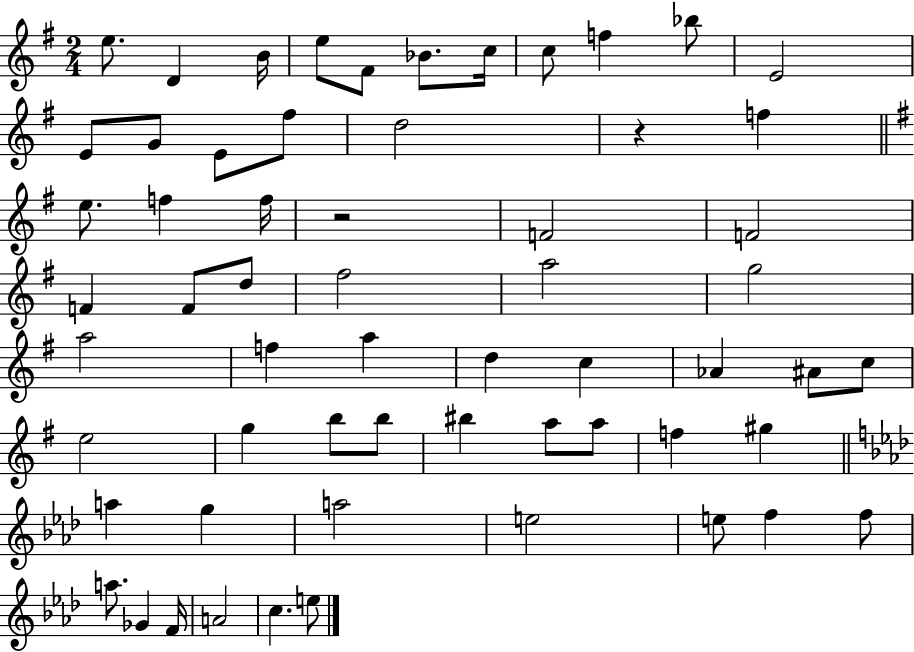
{
  \clef treble
  \numericTimeSignature
  \time 2/4
  \key g \major
  e''8. d'4 b'16 | e''8 fis'8 bes'8. c''16 | c''8 f''4 bes''8 | e'2 | \break e'8 g'8 e'8 fis''8 | d''2 | r4 f''4 | \bar "||" \break \key e \minor e''8. f''4 f''16 | r2 | f'2 | f'2 | \break f'4 f'8 d''8 | fis''2 | a''2 | g''2 | \break a''2 | f''4 a''4 | d''4 c''4 | aes'4 ais'8 c''8 | \break e''2 | g''4 b''8 b''8 | bis''4 a''8 a''8 | f''4 gis''4 | \break \bar "||" \break \key aes \major a''4 g''4 | a''2 | e''2 | e''8 f''4 f''8 | \break a''8. ges'4 f'16 | a'2 | c''4. e''8 | \bar "|."
}